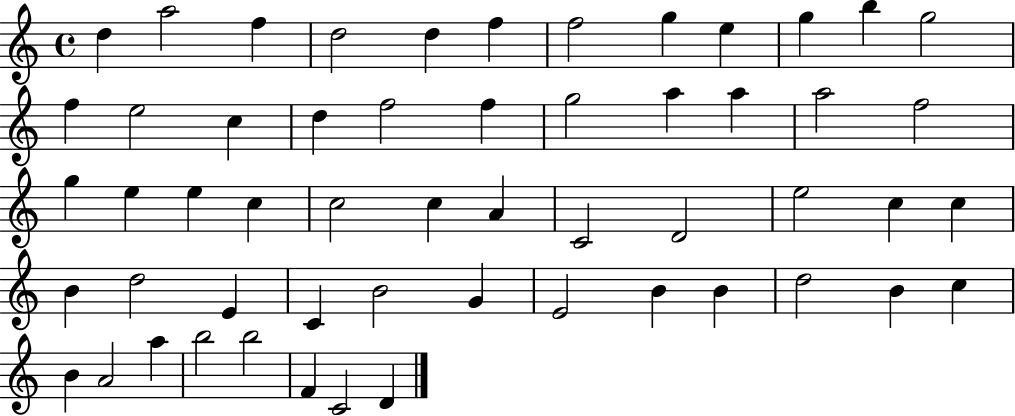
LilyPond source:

{
  \clef treble
  \time 4/4
  \defaultTimeSignature
  \key c \major
  d''4 a''2 f''4 | d''2 d''4 f''4 | f''2 g''4 e''4 | g''4 b''4 g''2 | \break f''4 e''2 c''4 | d''4 f''2 f''4 | g''2 a''4 a''4 | a''2 f''2 | \break g''4 e''4 e''4 c''4 | c''2 c''4 a'4 | c'2 d'2 | e''2 c''4 c''4 | \break b'4 d''2 e'4 | c'4 b'2 g'4 | e'2 b'4 b'4 | d''2 b'4 c''4 | \break b'4 a'2 a''4 | b''2 b''2 | f'4 c'2 d'4 | \bar "|."
}